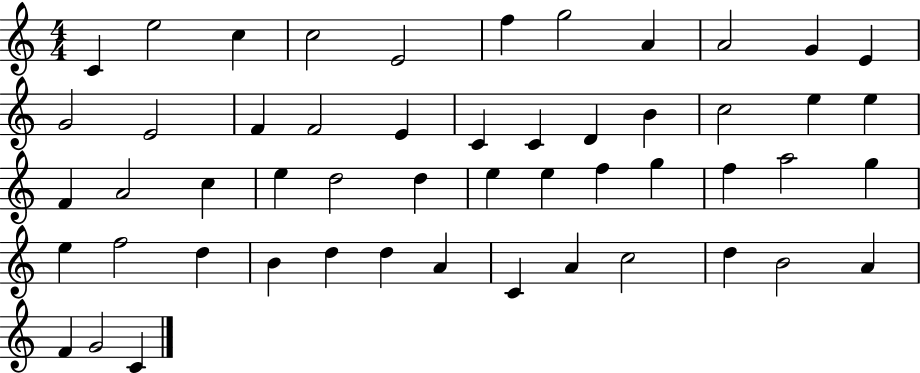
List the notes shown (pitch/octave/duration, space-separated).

C4/q E5/h C5/q C5/h E4/h F5/q G5/h A4/q A4/h G4/q E4/q G4/h E4/h F4/q F4/h E4/q C4/q C4/q D4/q B4/q C5/h E5/q E5/q F4/q A4/h C5/q E5/q D5/h D5/q E5/q E5/q F5/q G5/q F5/q A5/h G5/q E5/q F5/h D5/q B4/q D5/q D5/q A4/q C4/q A4/q C5/h D5/q B4/h A4/q F4/q G4/h C4/q